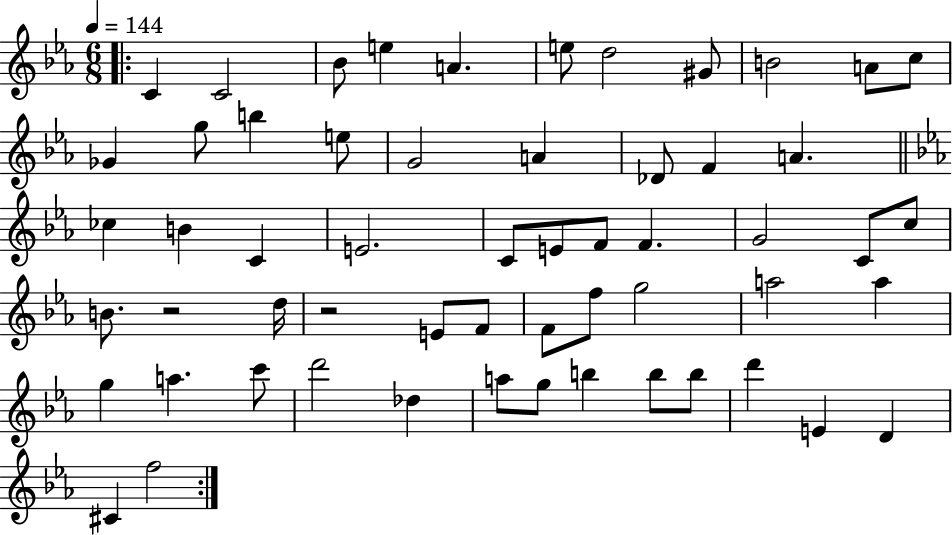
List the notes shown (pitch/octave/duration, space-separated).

C4/q C4/h Bb4/e E5/q A4/q. E5/e D5/h G#4/e B4/h A4/e C5/e Gb4/q G5/e B5/q E5/e G4/h A4/q Db4/e F4/q A4/q. Cb5/q B4/q C4/q E4/h. C4/e E4/e F4/e F4/q. G4/h C4/e C5/e B4/e. R/h D5/s R/h E4/e F4/e F4/e F5/e G5/h A5/h A5/q G5/q A5/q. C6/e D6/h Db5/q A5/e G5/e B5/q B5/e B5/e D6/q E4/q D4/q C#4/q F5/h